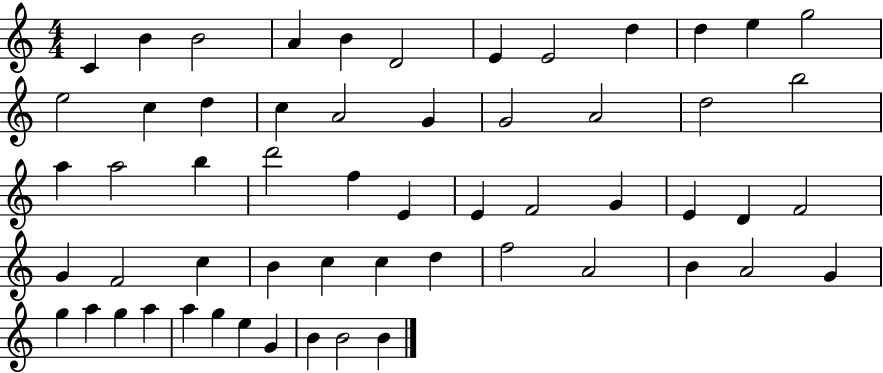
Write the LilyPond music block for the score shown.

{
  \clef treble
  \numericTimeSignature
  \time 4/4
  \key c \major
  c'4 b'4 b'2 | a'4 b'4 d'2 | e'4 e'2 d''4 | d''4 e''4 g''2 | \break e''2 c''4 d''4 | c''4 a'2 g'4 | g'2 a'2 | d''2 b''2 | \break a''4 a''2 b''4 | d'''2 f''4 e'4 | e'4 f'2 g'4 | e'4 d'4 f'2 | \break g'4 f'2 c''4 | b'4 c''4 c''4 d''4 | f''2 a'2 | b'4 a'2 g'4 | \break g''4 a''4 g''4 a''4 | a''4 g''4 e''4 g'4 | b'4 b'2 b'4 | \bar "|."
}